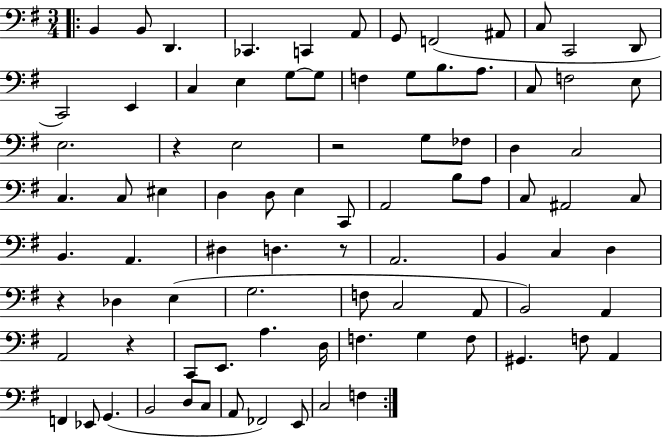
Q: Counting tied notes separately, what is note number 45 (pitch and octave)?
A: B2